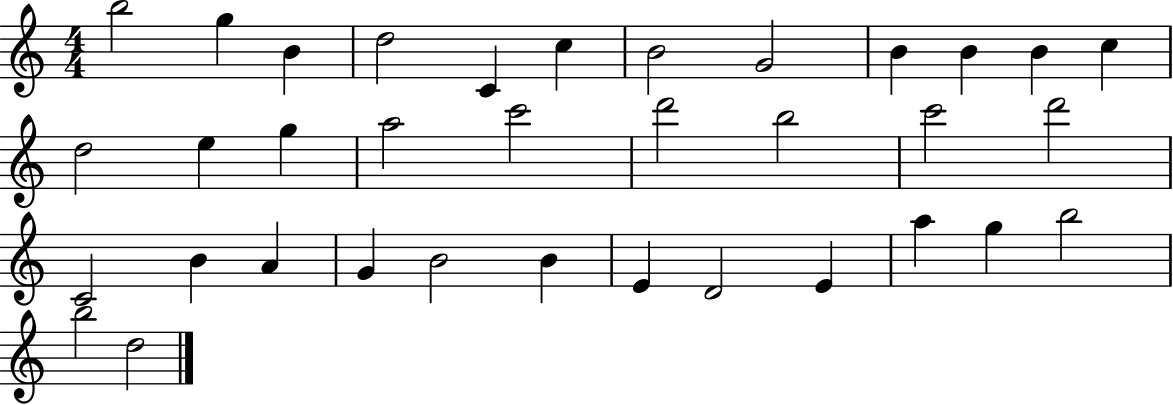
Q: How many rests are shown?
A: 0